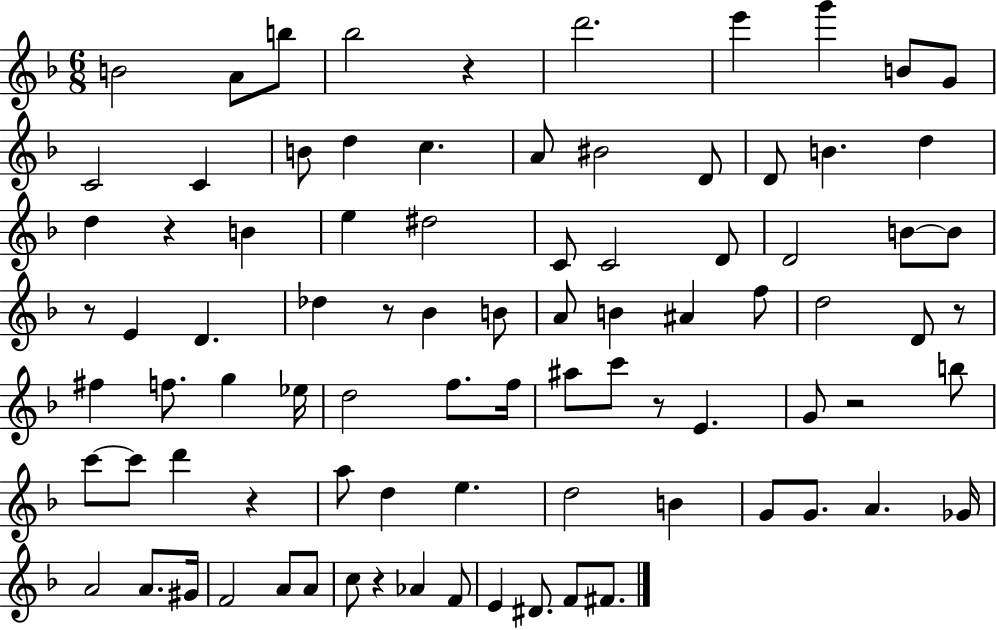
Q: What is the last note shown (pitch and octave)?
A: F#4